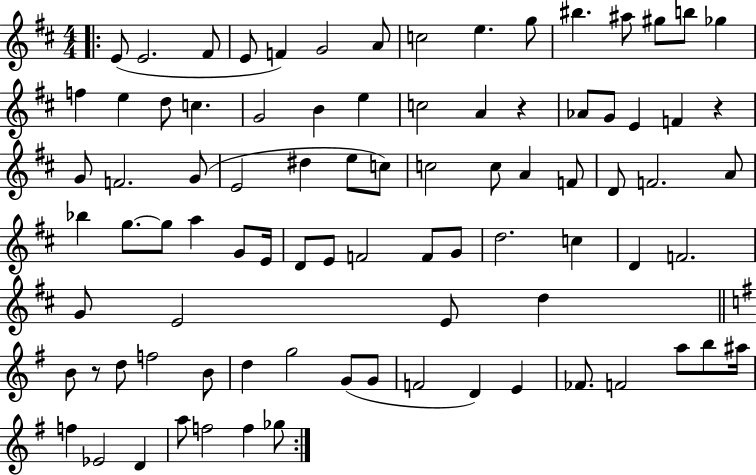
{
  \clef treble
  \numericTimeSignature
  \time 4/4
  \key d \major
  \repeat volta 2 { \bar ".|:" e'8( e'2. fis'8 | e'8 f'4) g'2 a'8 | c''2 e''4. g''8 | bis''4. ais''8 gis''8 b''8 ges''4 | \break f''4 e''4 d''8 c''4. | g'2 b'4 e''4 | c''2 a'4 r4 | aes'8 g'8 e'4 f'4 r4 | \break g'8 f'2. g'8( | e'2 dis''4 e''8 c''8) | c''2 c''8 a'4 f'8 | d'8 f'2. a'8 | \break bes''4 g''8.~ g''8 a''4 g'8 e'16 | d'8 e'8 f'2 f'8 g'8 | d''2. c''4 | d'4 f'2. | \break g'8 e'2 e'8 d''4 | \bar "||" \break \key e \minor b'8 r8 d''8 f''2 b'8 | d''4 g''2 g'8( g'8 | f'2 d'4) e'4 | fes'8. f'2 a''8 b''8 ais''16 | \break f''4 ees'2 d'4 | a''8 f''2 f''4 ges''8 | }
}